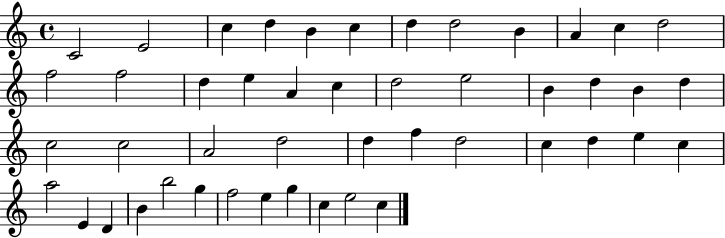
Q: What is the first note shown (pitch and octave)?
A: C4